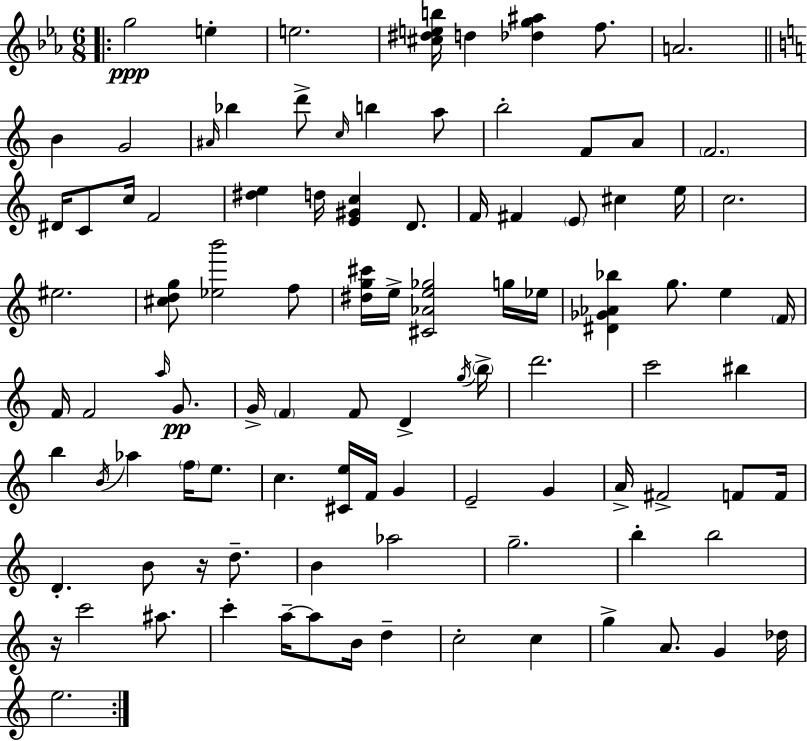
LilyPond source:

{
  \clef treble
  \numericTimeSignature
  \time 6/8
  \key ees \major
  \repeat volta 2 { \bar ".|:" g''2\ppp e''4-. | e''2. | <cis'' dis'' e'' b''>16 d''4 <des'' g'' ais''>4 f''8. | a'2. | \break \bar "||" \break \key c \major b'4 g'2 | \grace { ais'16 } bes''4 d'''8-> \grace { c''16 } b''4 a''8 | b''2-. f'8 a'8 | \parenthesize f'2. | \break dis'16 c'8 c''16 f'2 | <dis'' e''>4 d''16 <e' gis' c''>4 d'8. | f'16 fis'4 \parenthesize e'8 cis''4 e''16 | c''2. | \break eis''2. | <cis'' d'' g''>8 <ees'' b'''>2 f''8 | <dis'' g'' cis'''>16 e''16-> <cis' aes' e'' ges''>2 g''16 ees''16 | <dis' ges' aes' bes''>4 g''8. e''4 \parenthesize f'16 | \break f'16 f'2 \grace { a''16 }\pp g'8. | g'16-> \parenthesize f'4 f'8 d'4-> \acciaccatura { g''16 } \parenthesize b''16-> | d'''2. | c'''2 bis''4 | \break b''4 \acciaccatura { b'16 } aes''4 \parenthesize f''16 e''8. | c''4. <cis' e''>16 f'16 g'4 | e'2-- g'4 | a'16-> fis'2-> f'8 f'16 | \break d'4.-. b'8 r16 d''8.-- | b'4 aes''2 | g''2.-- | b''4-. b''2 | \break r16 c'''2 ais''8. | c'''4-. a''16--~ a''8 b'16 d''4-- | c''2-. c''4 | g''4-> a'8. g'4 des''16 | \break e''2. | }
}